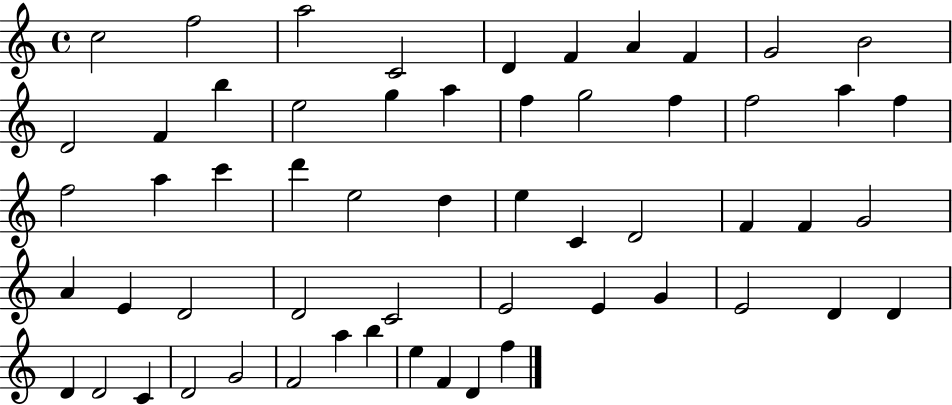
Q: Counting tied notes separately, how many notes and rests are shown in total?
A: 57